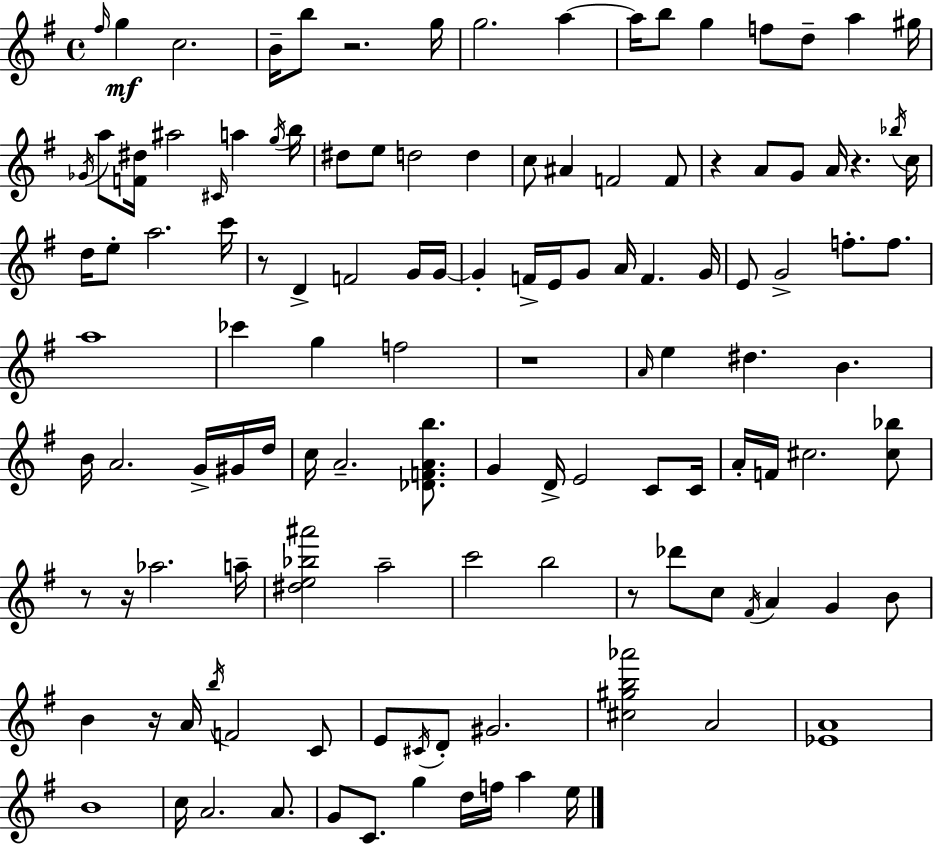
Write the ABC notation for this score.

X:1
T:
M:C
L:1/8
K:Em
{f/2} !mf!g2 c6 | !tenuto!B/2 b z6 g/2 | g6 a2- | a/2 b g2 =f !tenuto!d a2 ^g/2 |
{/_G/2} a [=F^d]/2 ^a4 {^C/2} =a2 {/=g/2} b/2 | ^d e =d4 =d2 | c ^A2 =F4 =F | z2 A G A/2 z3 {/_b/2} c/2 |
d/2 .e a6 c'/2 | z !accent!D2 =F4 G/2 G/2- | .G2 !accent!=F/2 E/2 G A/2 =F3 G/2 | E !accent!G4 .=f3/2 =f3/2 |
a8 | _c'2 g2 =f4 | z8 | {A/2} e2 ^d3 B3 |
B/2 A6 !accent!G/2 ^G/2 d/2 | c/2 !tenuto!A6 [_D=FAb]3/2 | G2 !accent!D/2 E4 C C/2 | .A/2 =F/2 ^c6 [^c_b] |
z z/2 _a6 !tenuto!=a/2 | [^de_b^a']4 !tenuto!=a4 | c'4 b4 | z _d' c {/F/2} A2 G2 B |
B2 z/2 A/2 {/b/2} =F4 C | E {/^C/2} .D ^G6 | [^c^gb_a']4 =A4 | [_EA]8 |
B8 | c/2 A6 A3/2 | G C3/2 g2 d/2 =f/2 a2 e/2 |]